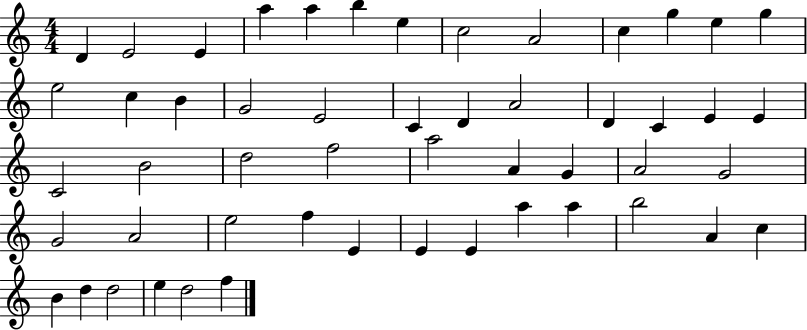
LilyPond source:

{
  \clef treble
  \numericTimeSignature
  \time 4/4
  \key c \major
  d'4 e'2 e'4 | a''4 a''4 b''4 e''4 | c''2 a'2 | c''4 g''4 e''4 g''4 | \break e''2 c''4 b'4 | g'2 e'2 | c'4 d'4 a'2 | d'4 c'4 e'4 e'4 | \break c'2 b'2 | d''2 f''2 | a''2 a'4 g'4 | a'2 g'2 | \break g'2 a'2 | e''2 f''4 e'4 | e'4 e'4 a''4 a''4 | b''2 a'4 c''4 | \break b'4 d''4 d''2 | e''4 d''2 f''4 | \bar "|."
}